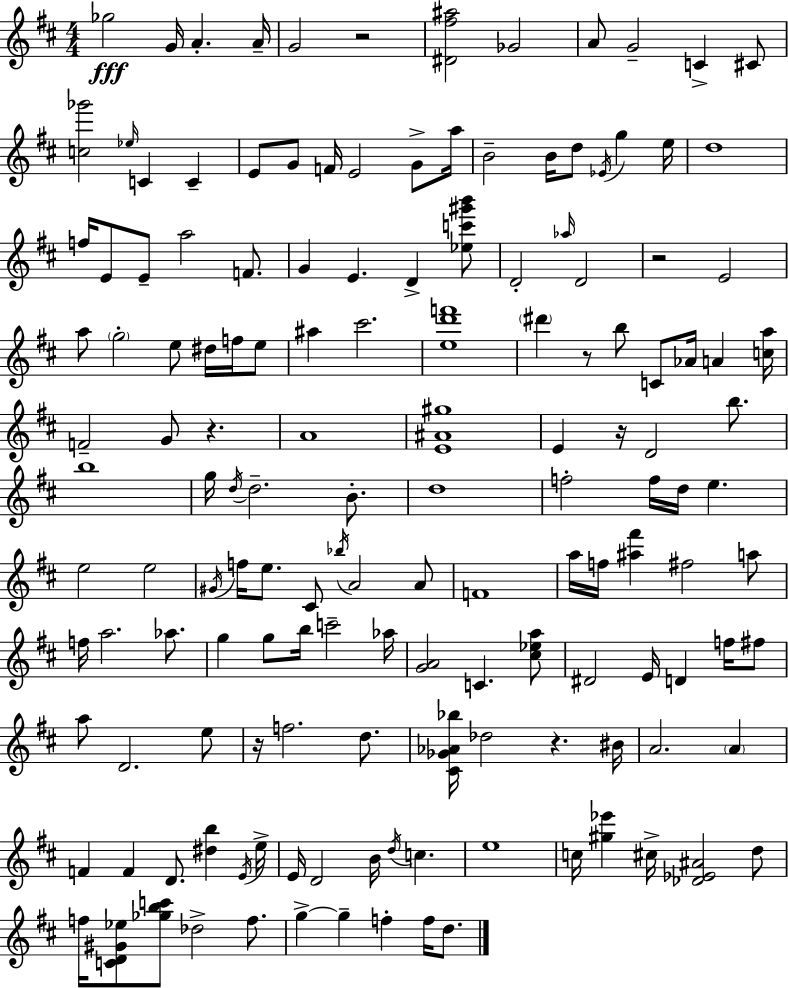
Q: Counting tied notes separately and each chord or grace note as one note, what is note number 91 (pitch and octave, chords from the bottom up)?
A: Ab5